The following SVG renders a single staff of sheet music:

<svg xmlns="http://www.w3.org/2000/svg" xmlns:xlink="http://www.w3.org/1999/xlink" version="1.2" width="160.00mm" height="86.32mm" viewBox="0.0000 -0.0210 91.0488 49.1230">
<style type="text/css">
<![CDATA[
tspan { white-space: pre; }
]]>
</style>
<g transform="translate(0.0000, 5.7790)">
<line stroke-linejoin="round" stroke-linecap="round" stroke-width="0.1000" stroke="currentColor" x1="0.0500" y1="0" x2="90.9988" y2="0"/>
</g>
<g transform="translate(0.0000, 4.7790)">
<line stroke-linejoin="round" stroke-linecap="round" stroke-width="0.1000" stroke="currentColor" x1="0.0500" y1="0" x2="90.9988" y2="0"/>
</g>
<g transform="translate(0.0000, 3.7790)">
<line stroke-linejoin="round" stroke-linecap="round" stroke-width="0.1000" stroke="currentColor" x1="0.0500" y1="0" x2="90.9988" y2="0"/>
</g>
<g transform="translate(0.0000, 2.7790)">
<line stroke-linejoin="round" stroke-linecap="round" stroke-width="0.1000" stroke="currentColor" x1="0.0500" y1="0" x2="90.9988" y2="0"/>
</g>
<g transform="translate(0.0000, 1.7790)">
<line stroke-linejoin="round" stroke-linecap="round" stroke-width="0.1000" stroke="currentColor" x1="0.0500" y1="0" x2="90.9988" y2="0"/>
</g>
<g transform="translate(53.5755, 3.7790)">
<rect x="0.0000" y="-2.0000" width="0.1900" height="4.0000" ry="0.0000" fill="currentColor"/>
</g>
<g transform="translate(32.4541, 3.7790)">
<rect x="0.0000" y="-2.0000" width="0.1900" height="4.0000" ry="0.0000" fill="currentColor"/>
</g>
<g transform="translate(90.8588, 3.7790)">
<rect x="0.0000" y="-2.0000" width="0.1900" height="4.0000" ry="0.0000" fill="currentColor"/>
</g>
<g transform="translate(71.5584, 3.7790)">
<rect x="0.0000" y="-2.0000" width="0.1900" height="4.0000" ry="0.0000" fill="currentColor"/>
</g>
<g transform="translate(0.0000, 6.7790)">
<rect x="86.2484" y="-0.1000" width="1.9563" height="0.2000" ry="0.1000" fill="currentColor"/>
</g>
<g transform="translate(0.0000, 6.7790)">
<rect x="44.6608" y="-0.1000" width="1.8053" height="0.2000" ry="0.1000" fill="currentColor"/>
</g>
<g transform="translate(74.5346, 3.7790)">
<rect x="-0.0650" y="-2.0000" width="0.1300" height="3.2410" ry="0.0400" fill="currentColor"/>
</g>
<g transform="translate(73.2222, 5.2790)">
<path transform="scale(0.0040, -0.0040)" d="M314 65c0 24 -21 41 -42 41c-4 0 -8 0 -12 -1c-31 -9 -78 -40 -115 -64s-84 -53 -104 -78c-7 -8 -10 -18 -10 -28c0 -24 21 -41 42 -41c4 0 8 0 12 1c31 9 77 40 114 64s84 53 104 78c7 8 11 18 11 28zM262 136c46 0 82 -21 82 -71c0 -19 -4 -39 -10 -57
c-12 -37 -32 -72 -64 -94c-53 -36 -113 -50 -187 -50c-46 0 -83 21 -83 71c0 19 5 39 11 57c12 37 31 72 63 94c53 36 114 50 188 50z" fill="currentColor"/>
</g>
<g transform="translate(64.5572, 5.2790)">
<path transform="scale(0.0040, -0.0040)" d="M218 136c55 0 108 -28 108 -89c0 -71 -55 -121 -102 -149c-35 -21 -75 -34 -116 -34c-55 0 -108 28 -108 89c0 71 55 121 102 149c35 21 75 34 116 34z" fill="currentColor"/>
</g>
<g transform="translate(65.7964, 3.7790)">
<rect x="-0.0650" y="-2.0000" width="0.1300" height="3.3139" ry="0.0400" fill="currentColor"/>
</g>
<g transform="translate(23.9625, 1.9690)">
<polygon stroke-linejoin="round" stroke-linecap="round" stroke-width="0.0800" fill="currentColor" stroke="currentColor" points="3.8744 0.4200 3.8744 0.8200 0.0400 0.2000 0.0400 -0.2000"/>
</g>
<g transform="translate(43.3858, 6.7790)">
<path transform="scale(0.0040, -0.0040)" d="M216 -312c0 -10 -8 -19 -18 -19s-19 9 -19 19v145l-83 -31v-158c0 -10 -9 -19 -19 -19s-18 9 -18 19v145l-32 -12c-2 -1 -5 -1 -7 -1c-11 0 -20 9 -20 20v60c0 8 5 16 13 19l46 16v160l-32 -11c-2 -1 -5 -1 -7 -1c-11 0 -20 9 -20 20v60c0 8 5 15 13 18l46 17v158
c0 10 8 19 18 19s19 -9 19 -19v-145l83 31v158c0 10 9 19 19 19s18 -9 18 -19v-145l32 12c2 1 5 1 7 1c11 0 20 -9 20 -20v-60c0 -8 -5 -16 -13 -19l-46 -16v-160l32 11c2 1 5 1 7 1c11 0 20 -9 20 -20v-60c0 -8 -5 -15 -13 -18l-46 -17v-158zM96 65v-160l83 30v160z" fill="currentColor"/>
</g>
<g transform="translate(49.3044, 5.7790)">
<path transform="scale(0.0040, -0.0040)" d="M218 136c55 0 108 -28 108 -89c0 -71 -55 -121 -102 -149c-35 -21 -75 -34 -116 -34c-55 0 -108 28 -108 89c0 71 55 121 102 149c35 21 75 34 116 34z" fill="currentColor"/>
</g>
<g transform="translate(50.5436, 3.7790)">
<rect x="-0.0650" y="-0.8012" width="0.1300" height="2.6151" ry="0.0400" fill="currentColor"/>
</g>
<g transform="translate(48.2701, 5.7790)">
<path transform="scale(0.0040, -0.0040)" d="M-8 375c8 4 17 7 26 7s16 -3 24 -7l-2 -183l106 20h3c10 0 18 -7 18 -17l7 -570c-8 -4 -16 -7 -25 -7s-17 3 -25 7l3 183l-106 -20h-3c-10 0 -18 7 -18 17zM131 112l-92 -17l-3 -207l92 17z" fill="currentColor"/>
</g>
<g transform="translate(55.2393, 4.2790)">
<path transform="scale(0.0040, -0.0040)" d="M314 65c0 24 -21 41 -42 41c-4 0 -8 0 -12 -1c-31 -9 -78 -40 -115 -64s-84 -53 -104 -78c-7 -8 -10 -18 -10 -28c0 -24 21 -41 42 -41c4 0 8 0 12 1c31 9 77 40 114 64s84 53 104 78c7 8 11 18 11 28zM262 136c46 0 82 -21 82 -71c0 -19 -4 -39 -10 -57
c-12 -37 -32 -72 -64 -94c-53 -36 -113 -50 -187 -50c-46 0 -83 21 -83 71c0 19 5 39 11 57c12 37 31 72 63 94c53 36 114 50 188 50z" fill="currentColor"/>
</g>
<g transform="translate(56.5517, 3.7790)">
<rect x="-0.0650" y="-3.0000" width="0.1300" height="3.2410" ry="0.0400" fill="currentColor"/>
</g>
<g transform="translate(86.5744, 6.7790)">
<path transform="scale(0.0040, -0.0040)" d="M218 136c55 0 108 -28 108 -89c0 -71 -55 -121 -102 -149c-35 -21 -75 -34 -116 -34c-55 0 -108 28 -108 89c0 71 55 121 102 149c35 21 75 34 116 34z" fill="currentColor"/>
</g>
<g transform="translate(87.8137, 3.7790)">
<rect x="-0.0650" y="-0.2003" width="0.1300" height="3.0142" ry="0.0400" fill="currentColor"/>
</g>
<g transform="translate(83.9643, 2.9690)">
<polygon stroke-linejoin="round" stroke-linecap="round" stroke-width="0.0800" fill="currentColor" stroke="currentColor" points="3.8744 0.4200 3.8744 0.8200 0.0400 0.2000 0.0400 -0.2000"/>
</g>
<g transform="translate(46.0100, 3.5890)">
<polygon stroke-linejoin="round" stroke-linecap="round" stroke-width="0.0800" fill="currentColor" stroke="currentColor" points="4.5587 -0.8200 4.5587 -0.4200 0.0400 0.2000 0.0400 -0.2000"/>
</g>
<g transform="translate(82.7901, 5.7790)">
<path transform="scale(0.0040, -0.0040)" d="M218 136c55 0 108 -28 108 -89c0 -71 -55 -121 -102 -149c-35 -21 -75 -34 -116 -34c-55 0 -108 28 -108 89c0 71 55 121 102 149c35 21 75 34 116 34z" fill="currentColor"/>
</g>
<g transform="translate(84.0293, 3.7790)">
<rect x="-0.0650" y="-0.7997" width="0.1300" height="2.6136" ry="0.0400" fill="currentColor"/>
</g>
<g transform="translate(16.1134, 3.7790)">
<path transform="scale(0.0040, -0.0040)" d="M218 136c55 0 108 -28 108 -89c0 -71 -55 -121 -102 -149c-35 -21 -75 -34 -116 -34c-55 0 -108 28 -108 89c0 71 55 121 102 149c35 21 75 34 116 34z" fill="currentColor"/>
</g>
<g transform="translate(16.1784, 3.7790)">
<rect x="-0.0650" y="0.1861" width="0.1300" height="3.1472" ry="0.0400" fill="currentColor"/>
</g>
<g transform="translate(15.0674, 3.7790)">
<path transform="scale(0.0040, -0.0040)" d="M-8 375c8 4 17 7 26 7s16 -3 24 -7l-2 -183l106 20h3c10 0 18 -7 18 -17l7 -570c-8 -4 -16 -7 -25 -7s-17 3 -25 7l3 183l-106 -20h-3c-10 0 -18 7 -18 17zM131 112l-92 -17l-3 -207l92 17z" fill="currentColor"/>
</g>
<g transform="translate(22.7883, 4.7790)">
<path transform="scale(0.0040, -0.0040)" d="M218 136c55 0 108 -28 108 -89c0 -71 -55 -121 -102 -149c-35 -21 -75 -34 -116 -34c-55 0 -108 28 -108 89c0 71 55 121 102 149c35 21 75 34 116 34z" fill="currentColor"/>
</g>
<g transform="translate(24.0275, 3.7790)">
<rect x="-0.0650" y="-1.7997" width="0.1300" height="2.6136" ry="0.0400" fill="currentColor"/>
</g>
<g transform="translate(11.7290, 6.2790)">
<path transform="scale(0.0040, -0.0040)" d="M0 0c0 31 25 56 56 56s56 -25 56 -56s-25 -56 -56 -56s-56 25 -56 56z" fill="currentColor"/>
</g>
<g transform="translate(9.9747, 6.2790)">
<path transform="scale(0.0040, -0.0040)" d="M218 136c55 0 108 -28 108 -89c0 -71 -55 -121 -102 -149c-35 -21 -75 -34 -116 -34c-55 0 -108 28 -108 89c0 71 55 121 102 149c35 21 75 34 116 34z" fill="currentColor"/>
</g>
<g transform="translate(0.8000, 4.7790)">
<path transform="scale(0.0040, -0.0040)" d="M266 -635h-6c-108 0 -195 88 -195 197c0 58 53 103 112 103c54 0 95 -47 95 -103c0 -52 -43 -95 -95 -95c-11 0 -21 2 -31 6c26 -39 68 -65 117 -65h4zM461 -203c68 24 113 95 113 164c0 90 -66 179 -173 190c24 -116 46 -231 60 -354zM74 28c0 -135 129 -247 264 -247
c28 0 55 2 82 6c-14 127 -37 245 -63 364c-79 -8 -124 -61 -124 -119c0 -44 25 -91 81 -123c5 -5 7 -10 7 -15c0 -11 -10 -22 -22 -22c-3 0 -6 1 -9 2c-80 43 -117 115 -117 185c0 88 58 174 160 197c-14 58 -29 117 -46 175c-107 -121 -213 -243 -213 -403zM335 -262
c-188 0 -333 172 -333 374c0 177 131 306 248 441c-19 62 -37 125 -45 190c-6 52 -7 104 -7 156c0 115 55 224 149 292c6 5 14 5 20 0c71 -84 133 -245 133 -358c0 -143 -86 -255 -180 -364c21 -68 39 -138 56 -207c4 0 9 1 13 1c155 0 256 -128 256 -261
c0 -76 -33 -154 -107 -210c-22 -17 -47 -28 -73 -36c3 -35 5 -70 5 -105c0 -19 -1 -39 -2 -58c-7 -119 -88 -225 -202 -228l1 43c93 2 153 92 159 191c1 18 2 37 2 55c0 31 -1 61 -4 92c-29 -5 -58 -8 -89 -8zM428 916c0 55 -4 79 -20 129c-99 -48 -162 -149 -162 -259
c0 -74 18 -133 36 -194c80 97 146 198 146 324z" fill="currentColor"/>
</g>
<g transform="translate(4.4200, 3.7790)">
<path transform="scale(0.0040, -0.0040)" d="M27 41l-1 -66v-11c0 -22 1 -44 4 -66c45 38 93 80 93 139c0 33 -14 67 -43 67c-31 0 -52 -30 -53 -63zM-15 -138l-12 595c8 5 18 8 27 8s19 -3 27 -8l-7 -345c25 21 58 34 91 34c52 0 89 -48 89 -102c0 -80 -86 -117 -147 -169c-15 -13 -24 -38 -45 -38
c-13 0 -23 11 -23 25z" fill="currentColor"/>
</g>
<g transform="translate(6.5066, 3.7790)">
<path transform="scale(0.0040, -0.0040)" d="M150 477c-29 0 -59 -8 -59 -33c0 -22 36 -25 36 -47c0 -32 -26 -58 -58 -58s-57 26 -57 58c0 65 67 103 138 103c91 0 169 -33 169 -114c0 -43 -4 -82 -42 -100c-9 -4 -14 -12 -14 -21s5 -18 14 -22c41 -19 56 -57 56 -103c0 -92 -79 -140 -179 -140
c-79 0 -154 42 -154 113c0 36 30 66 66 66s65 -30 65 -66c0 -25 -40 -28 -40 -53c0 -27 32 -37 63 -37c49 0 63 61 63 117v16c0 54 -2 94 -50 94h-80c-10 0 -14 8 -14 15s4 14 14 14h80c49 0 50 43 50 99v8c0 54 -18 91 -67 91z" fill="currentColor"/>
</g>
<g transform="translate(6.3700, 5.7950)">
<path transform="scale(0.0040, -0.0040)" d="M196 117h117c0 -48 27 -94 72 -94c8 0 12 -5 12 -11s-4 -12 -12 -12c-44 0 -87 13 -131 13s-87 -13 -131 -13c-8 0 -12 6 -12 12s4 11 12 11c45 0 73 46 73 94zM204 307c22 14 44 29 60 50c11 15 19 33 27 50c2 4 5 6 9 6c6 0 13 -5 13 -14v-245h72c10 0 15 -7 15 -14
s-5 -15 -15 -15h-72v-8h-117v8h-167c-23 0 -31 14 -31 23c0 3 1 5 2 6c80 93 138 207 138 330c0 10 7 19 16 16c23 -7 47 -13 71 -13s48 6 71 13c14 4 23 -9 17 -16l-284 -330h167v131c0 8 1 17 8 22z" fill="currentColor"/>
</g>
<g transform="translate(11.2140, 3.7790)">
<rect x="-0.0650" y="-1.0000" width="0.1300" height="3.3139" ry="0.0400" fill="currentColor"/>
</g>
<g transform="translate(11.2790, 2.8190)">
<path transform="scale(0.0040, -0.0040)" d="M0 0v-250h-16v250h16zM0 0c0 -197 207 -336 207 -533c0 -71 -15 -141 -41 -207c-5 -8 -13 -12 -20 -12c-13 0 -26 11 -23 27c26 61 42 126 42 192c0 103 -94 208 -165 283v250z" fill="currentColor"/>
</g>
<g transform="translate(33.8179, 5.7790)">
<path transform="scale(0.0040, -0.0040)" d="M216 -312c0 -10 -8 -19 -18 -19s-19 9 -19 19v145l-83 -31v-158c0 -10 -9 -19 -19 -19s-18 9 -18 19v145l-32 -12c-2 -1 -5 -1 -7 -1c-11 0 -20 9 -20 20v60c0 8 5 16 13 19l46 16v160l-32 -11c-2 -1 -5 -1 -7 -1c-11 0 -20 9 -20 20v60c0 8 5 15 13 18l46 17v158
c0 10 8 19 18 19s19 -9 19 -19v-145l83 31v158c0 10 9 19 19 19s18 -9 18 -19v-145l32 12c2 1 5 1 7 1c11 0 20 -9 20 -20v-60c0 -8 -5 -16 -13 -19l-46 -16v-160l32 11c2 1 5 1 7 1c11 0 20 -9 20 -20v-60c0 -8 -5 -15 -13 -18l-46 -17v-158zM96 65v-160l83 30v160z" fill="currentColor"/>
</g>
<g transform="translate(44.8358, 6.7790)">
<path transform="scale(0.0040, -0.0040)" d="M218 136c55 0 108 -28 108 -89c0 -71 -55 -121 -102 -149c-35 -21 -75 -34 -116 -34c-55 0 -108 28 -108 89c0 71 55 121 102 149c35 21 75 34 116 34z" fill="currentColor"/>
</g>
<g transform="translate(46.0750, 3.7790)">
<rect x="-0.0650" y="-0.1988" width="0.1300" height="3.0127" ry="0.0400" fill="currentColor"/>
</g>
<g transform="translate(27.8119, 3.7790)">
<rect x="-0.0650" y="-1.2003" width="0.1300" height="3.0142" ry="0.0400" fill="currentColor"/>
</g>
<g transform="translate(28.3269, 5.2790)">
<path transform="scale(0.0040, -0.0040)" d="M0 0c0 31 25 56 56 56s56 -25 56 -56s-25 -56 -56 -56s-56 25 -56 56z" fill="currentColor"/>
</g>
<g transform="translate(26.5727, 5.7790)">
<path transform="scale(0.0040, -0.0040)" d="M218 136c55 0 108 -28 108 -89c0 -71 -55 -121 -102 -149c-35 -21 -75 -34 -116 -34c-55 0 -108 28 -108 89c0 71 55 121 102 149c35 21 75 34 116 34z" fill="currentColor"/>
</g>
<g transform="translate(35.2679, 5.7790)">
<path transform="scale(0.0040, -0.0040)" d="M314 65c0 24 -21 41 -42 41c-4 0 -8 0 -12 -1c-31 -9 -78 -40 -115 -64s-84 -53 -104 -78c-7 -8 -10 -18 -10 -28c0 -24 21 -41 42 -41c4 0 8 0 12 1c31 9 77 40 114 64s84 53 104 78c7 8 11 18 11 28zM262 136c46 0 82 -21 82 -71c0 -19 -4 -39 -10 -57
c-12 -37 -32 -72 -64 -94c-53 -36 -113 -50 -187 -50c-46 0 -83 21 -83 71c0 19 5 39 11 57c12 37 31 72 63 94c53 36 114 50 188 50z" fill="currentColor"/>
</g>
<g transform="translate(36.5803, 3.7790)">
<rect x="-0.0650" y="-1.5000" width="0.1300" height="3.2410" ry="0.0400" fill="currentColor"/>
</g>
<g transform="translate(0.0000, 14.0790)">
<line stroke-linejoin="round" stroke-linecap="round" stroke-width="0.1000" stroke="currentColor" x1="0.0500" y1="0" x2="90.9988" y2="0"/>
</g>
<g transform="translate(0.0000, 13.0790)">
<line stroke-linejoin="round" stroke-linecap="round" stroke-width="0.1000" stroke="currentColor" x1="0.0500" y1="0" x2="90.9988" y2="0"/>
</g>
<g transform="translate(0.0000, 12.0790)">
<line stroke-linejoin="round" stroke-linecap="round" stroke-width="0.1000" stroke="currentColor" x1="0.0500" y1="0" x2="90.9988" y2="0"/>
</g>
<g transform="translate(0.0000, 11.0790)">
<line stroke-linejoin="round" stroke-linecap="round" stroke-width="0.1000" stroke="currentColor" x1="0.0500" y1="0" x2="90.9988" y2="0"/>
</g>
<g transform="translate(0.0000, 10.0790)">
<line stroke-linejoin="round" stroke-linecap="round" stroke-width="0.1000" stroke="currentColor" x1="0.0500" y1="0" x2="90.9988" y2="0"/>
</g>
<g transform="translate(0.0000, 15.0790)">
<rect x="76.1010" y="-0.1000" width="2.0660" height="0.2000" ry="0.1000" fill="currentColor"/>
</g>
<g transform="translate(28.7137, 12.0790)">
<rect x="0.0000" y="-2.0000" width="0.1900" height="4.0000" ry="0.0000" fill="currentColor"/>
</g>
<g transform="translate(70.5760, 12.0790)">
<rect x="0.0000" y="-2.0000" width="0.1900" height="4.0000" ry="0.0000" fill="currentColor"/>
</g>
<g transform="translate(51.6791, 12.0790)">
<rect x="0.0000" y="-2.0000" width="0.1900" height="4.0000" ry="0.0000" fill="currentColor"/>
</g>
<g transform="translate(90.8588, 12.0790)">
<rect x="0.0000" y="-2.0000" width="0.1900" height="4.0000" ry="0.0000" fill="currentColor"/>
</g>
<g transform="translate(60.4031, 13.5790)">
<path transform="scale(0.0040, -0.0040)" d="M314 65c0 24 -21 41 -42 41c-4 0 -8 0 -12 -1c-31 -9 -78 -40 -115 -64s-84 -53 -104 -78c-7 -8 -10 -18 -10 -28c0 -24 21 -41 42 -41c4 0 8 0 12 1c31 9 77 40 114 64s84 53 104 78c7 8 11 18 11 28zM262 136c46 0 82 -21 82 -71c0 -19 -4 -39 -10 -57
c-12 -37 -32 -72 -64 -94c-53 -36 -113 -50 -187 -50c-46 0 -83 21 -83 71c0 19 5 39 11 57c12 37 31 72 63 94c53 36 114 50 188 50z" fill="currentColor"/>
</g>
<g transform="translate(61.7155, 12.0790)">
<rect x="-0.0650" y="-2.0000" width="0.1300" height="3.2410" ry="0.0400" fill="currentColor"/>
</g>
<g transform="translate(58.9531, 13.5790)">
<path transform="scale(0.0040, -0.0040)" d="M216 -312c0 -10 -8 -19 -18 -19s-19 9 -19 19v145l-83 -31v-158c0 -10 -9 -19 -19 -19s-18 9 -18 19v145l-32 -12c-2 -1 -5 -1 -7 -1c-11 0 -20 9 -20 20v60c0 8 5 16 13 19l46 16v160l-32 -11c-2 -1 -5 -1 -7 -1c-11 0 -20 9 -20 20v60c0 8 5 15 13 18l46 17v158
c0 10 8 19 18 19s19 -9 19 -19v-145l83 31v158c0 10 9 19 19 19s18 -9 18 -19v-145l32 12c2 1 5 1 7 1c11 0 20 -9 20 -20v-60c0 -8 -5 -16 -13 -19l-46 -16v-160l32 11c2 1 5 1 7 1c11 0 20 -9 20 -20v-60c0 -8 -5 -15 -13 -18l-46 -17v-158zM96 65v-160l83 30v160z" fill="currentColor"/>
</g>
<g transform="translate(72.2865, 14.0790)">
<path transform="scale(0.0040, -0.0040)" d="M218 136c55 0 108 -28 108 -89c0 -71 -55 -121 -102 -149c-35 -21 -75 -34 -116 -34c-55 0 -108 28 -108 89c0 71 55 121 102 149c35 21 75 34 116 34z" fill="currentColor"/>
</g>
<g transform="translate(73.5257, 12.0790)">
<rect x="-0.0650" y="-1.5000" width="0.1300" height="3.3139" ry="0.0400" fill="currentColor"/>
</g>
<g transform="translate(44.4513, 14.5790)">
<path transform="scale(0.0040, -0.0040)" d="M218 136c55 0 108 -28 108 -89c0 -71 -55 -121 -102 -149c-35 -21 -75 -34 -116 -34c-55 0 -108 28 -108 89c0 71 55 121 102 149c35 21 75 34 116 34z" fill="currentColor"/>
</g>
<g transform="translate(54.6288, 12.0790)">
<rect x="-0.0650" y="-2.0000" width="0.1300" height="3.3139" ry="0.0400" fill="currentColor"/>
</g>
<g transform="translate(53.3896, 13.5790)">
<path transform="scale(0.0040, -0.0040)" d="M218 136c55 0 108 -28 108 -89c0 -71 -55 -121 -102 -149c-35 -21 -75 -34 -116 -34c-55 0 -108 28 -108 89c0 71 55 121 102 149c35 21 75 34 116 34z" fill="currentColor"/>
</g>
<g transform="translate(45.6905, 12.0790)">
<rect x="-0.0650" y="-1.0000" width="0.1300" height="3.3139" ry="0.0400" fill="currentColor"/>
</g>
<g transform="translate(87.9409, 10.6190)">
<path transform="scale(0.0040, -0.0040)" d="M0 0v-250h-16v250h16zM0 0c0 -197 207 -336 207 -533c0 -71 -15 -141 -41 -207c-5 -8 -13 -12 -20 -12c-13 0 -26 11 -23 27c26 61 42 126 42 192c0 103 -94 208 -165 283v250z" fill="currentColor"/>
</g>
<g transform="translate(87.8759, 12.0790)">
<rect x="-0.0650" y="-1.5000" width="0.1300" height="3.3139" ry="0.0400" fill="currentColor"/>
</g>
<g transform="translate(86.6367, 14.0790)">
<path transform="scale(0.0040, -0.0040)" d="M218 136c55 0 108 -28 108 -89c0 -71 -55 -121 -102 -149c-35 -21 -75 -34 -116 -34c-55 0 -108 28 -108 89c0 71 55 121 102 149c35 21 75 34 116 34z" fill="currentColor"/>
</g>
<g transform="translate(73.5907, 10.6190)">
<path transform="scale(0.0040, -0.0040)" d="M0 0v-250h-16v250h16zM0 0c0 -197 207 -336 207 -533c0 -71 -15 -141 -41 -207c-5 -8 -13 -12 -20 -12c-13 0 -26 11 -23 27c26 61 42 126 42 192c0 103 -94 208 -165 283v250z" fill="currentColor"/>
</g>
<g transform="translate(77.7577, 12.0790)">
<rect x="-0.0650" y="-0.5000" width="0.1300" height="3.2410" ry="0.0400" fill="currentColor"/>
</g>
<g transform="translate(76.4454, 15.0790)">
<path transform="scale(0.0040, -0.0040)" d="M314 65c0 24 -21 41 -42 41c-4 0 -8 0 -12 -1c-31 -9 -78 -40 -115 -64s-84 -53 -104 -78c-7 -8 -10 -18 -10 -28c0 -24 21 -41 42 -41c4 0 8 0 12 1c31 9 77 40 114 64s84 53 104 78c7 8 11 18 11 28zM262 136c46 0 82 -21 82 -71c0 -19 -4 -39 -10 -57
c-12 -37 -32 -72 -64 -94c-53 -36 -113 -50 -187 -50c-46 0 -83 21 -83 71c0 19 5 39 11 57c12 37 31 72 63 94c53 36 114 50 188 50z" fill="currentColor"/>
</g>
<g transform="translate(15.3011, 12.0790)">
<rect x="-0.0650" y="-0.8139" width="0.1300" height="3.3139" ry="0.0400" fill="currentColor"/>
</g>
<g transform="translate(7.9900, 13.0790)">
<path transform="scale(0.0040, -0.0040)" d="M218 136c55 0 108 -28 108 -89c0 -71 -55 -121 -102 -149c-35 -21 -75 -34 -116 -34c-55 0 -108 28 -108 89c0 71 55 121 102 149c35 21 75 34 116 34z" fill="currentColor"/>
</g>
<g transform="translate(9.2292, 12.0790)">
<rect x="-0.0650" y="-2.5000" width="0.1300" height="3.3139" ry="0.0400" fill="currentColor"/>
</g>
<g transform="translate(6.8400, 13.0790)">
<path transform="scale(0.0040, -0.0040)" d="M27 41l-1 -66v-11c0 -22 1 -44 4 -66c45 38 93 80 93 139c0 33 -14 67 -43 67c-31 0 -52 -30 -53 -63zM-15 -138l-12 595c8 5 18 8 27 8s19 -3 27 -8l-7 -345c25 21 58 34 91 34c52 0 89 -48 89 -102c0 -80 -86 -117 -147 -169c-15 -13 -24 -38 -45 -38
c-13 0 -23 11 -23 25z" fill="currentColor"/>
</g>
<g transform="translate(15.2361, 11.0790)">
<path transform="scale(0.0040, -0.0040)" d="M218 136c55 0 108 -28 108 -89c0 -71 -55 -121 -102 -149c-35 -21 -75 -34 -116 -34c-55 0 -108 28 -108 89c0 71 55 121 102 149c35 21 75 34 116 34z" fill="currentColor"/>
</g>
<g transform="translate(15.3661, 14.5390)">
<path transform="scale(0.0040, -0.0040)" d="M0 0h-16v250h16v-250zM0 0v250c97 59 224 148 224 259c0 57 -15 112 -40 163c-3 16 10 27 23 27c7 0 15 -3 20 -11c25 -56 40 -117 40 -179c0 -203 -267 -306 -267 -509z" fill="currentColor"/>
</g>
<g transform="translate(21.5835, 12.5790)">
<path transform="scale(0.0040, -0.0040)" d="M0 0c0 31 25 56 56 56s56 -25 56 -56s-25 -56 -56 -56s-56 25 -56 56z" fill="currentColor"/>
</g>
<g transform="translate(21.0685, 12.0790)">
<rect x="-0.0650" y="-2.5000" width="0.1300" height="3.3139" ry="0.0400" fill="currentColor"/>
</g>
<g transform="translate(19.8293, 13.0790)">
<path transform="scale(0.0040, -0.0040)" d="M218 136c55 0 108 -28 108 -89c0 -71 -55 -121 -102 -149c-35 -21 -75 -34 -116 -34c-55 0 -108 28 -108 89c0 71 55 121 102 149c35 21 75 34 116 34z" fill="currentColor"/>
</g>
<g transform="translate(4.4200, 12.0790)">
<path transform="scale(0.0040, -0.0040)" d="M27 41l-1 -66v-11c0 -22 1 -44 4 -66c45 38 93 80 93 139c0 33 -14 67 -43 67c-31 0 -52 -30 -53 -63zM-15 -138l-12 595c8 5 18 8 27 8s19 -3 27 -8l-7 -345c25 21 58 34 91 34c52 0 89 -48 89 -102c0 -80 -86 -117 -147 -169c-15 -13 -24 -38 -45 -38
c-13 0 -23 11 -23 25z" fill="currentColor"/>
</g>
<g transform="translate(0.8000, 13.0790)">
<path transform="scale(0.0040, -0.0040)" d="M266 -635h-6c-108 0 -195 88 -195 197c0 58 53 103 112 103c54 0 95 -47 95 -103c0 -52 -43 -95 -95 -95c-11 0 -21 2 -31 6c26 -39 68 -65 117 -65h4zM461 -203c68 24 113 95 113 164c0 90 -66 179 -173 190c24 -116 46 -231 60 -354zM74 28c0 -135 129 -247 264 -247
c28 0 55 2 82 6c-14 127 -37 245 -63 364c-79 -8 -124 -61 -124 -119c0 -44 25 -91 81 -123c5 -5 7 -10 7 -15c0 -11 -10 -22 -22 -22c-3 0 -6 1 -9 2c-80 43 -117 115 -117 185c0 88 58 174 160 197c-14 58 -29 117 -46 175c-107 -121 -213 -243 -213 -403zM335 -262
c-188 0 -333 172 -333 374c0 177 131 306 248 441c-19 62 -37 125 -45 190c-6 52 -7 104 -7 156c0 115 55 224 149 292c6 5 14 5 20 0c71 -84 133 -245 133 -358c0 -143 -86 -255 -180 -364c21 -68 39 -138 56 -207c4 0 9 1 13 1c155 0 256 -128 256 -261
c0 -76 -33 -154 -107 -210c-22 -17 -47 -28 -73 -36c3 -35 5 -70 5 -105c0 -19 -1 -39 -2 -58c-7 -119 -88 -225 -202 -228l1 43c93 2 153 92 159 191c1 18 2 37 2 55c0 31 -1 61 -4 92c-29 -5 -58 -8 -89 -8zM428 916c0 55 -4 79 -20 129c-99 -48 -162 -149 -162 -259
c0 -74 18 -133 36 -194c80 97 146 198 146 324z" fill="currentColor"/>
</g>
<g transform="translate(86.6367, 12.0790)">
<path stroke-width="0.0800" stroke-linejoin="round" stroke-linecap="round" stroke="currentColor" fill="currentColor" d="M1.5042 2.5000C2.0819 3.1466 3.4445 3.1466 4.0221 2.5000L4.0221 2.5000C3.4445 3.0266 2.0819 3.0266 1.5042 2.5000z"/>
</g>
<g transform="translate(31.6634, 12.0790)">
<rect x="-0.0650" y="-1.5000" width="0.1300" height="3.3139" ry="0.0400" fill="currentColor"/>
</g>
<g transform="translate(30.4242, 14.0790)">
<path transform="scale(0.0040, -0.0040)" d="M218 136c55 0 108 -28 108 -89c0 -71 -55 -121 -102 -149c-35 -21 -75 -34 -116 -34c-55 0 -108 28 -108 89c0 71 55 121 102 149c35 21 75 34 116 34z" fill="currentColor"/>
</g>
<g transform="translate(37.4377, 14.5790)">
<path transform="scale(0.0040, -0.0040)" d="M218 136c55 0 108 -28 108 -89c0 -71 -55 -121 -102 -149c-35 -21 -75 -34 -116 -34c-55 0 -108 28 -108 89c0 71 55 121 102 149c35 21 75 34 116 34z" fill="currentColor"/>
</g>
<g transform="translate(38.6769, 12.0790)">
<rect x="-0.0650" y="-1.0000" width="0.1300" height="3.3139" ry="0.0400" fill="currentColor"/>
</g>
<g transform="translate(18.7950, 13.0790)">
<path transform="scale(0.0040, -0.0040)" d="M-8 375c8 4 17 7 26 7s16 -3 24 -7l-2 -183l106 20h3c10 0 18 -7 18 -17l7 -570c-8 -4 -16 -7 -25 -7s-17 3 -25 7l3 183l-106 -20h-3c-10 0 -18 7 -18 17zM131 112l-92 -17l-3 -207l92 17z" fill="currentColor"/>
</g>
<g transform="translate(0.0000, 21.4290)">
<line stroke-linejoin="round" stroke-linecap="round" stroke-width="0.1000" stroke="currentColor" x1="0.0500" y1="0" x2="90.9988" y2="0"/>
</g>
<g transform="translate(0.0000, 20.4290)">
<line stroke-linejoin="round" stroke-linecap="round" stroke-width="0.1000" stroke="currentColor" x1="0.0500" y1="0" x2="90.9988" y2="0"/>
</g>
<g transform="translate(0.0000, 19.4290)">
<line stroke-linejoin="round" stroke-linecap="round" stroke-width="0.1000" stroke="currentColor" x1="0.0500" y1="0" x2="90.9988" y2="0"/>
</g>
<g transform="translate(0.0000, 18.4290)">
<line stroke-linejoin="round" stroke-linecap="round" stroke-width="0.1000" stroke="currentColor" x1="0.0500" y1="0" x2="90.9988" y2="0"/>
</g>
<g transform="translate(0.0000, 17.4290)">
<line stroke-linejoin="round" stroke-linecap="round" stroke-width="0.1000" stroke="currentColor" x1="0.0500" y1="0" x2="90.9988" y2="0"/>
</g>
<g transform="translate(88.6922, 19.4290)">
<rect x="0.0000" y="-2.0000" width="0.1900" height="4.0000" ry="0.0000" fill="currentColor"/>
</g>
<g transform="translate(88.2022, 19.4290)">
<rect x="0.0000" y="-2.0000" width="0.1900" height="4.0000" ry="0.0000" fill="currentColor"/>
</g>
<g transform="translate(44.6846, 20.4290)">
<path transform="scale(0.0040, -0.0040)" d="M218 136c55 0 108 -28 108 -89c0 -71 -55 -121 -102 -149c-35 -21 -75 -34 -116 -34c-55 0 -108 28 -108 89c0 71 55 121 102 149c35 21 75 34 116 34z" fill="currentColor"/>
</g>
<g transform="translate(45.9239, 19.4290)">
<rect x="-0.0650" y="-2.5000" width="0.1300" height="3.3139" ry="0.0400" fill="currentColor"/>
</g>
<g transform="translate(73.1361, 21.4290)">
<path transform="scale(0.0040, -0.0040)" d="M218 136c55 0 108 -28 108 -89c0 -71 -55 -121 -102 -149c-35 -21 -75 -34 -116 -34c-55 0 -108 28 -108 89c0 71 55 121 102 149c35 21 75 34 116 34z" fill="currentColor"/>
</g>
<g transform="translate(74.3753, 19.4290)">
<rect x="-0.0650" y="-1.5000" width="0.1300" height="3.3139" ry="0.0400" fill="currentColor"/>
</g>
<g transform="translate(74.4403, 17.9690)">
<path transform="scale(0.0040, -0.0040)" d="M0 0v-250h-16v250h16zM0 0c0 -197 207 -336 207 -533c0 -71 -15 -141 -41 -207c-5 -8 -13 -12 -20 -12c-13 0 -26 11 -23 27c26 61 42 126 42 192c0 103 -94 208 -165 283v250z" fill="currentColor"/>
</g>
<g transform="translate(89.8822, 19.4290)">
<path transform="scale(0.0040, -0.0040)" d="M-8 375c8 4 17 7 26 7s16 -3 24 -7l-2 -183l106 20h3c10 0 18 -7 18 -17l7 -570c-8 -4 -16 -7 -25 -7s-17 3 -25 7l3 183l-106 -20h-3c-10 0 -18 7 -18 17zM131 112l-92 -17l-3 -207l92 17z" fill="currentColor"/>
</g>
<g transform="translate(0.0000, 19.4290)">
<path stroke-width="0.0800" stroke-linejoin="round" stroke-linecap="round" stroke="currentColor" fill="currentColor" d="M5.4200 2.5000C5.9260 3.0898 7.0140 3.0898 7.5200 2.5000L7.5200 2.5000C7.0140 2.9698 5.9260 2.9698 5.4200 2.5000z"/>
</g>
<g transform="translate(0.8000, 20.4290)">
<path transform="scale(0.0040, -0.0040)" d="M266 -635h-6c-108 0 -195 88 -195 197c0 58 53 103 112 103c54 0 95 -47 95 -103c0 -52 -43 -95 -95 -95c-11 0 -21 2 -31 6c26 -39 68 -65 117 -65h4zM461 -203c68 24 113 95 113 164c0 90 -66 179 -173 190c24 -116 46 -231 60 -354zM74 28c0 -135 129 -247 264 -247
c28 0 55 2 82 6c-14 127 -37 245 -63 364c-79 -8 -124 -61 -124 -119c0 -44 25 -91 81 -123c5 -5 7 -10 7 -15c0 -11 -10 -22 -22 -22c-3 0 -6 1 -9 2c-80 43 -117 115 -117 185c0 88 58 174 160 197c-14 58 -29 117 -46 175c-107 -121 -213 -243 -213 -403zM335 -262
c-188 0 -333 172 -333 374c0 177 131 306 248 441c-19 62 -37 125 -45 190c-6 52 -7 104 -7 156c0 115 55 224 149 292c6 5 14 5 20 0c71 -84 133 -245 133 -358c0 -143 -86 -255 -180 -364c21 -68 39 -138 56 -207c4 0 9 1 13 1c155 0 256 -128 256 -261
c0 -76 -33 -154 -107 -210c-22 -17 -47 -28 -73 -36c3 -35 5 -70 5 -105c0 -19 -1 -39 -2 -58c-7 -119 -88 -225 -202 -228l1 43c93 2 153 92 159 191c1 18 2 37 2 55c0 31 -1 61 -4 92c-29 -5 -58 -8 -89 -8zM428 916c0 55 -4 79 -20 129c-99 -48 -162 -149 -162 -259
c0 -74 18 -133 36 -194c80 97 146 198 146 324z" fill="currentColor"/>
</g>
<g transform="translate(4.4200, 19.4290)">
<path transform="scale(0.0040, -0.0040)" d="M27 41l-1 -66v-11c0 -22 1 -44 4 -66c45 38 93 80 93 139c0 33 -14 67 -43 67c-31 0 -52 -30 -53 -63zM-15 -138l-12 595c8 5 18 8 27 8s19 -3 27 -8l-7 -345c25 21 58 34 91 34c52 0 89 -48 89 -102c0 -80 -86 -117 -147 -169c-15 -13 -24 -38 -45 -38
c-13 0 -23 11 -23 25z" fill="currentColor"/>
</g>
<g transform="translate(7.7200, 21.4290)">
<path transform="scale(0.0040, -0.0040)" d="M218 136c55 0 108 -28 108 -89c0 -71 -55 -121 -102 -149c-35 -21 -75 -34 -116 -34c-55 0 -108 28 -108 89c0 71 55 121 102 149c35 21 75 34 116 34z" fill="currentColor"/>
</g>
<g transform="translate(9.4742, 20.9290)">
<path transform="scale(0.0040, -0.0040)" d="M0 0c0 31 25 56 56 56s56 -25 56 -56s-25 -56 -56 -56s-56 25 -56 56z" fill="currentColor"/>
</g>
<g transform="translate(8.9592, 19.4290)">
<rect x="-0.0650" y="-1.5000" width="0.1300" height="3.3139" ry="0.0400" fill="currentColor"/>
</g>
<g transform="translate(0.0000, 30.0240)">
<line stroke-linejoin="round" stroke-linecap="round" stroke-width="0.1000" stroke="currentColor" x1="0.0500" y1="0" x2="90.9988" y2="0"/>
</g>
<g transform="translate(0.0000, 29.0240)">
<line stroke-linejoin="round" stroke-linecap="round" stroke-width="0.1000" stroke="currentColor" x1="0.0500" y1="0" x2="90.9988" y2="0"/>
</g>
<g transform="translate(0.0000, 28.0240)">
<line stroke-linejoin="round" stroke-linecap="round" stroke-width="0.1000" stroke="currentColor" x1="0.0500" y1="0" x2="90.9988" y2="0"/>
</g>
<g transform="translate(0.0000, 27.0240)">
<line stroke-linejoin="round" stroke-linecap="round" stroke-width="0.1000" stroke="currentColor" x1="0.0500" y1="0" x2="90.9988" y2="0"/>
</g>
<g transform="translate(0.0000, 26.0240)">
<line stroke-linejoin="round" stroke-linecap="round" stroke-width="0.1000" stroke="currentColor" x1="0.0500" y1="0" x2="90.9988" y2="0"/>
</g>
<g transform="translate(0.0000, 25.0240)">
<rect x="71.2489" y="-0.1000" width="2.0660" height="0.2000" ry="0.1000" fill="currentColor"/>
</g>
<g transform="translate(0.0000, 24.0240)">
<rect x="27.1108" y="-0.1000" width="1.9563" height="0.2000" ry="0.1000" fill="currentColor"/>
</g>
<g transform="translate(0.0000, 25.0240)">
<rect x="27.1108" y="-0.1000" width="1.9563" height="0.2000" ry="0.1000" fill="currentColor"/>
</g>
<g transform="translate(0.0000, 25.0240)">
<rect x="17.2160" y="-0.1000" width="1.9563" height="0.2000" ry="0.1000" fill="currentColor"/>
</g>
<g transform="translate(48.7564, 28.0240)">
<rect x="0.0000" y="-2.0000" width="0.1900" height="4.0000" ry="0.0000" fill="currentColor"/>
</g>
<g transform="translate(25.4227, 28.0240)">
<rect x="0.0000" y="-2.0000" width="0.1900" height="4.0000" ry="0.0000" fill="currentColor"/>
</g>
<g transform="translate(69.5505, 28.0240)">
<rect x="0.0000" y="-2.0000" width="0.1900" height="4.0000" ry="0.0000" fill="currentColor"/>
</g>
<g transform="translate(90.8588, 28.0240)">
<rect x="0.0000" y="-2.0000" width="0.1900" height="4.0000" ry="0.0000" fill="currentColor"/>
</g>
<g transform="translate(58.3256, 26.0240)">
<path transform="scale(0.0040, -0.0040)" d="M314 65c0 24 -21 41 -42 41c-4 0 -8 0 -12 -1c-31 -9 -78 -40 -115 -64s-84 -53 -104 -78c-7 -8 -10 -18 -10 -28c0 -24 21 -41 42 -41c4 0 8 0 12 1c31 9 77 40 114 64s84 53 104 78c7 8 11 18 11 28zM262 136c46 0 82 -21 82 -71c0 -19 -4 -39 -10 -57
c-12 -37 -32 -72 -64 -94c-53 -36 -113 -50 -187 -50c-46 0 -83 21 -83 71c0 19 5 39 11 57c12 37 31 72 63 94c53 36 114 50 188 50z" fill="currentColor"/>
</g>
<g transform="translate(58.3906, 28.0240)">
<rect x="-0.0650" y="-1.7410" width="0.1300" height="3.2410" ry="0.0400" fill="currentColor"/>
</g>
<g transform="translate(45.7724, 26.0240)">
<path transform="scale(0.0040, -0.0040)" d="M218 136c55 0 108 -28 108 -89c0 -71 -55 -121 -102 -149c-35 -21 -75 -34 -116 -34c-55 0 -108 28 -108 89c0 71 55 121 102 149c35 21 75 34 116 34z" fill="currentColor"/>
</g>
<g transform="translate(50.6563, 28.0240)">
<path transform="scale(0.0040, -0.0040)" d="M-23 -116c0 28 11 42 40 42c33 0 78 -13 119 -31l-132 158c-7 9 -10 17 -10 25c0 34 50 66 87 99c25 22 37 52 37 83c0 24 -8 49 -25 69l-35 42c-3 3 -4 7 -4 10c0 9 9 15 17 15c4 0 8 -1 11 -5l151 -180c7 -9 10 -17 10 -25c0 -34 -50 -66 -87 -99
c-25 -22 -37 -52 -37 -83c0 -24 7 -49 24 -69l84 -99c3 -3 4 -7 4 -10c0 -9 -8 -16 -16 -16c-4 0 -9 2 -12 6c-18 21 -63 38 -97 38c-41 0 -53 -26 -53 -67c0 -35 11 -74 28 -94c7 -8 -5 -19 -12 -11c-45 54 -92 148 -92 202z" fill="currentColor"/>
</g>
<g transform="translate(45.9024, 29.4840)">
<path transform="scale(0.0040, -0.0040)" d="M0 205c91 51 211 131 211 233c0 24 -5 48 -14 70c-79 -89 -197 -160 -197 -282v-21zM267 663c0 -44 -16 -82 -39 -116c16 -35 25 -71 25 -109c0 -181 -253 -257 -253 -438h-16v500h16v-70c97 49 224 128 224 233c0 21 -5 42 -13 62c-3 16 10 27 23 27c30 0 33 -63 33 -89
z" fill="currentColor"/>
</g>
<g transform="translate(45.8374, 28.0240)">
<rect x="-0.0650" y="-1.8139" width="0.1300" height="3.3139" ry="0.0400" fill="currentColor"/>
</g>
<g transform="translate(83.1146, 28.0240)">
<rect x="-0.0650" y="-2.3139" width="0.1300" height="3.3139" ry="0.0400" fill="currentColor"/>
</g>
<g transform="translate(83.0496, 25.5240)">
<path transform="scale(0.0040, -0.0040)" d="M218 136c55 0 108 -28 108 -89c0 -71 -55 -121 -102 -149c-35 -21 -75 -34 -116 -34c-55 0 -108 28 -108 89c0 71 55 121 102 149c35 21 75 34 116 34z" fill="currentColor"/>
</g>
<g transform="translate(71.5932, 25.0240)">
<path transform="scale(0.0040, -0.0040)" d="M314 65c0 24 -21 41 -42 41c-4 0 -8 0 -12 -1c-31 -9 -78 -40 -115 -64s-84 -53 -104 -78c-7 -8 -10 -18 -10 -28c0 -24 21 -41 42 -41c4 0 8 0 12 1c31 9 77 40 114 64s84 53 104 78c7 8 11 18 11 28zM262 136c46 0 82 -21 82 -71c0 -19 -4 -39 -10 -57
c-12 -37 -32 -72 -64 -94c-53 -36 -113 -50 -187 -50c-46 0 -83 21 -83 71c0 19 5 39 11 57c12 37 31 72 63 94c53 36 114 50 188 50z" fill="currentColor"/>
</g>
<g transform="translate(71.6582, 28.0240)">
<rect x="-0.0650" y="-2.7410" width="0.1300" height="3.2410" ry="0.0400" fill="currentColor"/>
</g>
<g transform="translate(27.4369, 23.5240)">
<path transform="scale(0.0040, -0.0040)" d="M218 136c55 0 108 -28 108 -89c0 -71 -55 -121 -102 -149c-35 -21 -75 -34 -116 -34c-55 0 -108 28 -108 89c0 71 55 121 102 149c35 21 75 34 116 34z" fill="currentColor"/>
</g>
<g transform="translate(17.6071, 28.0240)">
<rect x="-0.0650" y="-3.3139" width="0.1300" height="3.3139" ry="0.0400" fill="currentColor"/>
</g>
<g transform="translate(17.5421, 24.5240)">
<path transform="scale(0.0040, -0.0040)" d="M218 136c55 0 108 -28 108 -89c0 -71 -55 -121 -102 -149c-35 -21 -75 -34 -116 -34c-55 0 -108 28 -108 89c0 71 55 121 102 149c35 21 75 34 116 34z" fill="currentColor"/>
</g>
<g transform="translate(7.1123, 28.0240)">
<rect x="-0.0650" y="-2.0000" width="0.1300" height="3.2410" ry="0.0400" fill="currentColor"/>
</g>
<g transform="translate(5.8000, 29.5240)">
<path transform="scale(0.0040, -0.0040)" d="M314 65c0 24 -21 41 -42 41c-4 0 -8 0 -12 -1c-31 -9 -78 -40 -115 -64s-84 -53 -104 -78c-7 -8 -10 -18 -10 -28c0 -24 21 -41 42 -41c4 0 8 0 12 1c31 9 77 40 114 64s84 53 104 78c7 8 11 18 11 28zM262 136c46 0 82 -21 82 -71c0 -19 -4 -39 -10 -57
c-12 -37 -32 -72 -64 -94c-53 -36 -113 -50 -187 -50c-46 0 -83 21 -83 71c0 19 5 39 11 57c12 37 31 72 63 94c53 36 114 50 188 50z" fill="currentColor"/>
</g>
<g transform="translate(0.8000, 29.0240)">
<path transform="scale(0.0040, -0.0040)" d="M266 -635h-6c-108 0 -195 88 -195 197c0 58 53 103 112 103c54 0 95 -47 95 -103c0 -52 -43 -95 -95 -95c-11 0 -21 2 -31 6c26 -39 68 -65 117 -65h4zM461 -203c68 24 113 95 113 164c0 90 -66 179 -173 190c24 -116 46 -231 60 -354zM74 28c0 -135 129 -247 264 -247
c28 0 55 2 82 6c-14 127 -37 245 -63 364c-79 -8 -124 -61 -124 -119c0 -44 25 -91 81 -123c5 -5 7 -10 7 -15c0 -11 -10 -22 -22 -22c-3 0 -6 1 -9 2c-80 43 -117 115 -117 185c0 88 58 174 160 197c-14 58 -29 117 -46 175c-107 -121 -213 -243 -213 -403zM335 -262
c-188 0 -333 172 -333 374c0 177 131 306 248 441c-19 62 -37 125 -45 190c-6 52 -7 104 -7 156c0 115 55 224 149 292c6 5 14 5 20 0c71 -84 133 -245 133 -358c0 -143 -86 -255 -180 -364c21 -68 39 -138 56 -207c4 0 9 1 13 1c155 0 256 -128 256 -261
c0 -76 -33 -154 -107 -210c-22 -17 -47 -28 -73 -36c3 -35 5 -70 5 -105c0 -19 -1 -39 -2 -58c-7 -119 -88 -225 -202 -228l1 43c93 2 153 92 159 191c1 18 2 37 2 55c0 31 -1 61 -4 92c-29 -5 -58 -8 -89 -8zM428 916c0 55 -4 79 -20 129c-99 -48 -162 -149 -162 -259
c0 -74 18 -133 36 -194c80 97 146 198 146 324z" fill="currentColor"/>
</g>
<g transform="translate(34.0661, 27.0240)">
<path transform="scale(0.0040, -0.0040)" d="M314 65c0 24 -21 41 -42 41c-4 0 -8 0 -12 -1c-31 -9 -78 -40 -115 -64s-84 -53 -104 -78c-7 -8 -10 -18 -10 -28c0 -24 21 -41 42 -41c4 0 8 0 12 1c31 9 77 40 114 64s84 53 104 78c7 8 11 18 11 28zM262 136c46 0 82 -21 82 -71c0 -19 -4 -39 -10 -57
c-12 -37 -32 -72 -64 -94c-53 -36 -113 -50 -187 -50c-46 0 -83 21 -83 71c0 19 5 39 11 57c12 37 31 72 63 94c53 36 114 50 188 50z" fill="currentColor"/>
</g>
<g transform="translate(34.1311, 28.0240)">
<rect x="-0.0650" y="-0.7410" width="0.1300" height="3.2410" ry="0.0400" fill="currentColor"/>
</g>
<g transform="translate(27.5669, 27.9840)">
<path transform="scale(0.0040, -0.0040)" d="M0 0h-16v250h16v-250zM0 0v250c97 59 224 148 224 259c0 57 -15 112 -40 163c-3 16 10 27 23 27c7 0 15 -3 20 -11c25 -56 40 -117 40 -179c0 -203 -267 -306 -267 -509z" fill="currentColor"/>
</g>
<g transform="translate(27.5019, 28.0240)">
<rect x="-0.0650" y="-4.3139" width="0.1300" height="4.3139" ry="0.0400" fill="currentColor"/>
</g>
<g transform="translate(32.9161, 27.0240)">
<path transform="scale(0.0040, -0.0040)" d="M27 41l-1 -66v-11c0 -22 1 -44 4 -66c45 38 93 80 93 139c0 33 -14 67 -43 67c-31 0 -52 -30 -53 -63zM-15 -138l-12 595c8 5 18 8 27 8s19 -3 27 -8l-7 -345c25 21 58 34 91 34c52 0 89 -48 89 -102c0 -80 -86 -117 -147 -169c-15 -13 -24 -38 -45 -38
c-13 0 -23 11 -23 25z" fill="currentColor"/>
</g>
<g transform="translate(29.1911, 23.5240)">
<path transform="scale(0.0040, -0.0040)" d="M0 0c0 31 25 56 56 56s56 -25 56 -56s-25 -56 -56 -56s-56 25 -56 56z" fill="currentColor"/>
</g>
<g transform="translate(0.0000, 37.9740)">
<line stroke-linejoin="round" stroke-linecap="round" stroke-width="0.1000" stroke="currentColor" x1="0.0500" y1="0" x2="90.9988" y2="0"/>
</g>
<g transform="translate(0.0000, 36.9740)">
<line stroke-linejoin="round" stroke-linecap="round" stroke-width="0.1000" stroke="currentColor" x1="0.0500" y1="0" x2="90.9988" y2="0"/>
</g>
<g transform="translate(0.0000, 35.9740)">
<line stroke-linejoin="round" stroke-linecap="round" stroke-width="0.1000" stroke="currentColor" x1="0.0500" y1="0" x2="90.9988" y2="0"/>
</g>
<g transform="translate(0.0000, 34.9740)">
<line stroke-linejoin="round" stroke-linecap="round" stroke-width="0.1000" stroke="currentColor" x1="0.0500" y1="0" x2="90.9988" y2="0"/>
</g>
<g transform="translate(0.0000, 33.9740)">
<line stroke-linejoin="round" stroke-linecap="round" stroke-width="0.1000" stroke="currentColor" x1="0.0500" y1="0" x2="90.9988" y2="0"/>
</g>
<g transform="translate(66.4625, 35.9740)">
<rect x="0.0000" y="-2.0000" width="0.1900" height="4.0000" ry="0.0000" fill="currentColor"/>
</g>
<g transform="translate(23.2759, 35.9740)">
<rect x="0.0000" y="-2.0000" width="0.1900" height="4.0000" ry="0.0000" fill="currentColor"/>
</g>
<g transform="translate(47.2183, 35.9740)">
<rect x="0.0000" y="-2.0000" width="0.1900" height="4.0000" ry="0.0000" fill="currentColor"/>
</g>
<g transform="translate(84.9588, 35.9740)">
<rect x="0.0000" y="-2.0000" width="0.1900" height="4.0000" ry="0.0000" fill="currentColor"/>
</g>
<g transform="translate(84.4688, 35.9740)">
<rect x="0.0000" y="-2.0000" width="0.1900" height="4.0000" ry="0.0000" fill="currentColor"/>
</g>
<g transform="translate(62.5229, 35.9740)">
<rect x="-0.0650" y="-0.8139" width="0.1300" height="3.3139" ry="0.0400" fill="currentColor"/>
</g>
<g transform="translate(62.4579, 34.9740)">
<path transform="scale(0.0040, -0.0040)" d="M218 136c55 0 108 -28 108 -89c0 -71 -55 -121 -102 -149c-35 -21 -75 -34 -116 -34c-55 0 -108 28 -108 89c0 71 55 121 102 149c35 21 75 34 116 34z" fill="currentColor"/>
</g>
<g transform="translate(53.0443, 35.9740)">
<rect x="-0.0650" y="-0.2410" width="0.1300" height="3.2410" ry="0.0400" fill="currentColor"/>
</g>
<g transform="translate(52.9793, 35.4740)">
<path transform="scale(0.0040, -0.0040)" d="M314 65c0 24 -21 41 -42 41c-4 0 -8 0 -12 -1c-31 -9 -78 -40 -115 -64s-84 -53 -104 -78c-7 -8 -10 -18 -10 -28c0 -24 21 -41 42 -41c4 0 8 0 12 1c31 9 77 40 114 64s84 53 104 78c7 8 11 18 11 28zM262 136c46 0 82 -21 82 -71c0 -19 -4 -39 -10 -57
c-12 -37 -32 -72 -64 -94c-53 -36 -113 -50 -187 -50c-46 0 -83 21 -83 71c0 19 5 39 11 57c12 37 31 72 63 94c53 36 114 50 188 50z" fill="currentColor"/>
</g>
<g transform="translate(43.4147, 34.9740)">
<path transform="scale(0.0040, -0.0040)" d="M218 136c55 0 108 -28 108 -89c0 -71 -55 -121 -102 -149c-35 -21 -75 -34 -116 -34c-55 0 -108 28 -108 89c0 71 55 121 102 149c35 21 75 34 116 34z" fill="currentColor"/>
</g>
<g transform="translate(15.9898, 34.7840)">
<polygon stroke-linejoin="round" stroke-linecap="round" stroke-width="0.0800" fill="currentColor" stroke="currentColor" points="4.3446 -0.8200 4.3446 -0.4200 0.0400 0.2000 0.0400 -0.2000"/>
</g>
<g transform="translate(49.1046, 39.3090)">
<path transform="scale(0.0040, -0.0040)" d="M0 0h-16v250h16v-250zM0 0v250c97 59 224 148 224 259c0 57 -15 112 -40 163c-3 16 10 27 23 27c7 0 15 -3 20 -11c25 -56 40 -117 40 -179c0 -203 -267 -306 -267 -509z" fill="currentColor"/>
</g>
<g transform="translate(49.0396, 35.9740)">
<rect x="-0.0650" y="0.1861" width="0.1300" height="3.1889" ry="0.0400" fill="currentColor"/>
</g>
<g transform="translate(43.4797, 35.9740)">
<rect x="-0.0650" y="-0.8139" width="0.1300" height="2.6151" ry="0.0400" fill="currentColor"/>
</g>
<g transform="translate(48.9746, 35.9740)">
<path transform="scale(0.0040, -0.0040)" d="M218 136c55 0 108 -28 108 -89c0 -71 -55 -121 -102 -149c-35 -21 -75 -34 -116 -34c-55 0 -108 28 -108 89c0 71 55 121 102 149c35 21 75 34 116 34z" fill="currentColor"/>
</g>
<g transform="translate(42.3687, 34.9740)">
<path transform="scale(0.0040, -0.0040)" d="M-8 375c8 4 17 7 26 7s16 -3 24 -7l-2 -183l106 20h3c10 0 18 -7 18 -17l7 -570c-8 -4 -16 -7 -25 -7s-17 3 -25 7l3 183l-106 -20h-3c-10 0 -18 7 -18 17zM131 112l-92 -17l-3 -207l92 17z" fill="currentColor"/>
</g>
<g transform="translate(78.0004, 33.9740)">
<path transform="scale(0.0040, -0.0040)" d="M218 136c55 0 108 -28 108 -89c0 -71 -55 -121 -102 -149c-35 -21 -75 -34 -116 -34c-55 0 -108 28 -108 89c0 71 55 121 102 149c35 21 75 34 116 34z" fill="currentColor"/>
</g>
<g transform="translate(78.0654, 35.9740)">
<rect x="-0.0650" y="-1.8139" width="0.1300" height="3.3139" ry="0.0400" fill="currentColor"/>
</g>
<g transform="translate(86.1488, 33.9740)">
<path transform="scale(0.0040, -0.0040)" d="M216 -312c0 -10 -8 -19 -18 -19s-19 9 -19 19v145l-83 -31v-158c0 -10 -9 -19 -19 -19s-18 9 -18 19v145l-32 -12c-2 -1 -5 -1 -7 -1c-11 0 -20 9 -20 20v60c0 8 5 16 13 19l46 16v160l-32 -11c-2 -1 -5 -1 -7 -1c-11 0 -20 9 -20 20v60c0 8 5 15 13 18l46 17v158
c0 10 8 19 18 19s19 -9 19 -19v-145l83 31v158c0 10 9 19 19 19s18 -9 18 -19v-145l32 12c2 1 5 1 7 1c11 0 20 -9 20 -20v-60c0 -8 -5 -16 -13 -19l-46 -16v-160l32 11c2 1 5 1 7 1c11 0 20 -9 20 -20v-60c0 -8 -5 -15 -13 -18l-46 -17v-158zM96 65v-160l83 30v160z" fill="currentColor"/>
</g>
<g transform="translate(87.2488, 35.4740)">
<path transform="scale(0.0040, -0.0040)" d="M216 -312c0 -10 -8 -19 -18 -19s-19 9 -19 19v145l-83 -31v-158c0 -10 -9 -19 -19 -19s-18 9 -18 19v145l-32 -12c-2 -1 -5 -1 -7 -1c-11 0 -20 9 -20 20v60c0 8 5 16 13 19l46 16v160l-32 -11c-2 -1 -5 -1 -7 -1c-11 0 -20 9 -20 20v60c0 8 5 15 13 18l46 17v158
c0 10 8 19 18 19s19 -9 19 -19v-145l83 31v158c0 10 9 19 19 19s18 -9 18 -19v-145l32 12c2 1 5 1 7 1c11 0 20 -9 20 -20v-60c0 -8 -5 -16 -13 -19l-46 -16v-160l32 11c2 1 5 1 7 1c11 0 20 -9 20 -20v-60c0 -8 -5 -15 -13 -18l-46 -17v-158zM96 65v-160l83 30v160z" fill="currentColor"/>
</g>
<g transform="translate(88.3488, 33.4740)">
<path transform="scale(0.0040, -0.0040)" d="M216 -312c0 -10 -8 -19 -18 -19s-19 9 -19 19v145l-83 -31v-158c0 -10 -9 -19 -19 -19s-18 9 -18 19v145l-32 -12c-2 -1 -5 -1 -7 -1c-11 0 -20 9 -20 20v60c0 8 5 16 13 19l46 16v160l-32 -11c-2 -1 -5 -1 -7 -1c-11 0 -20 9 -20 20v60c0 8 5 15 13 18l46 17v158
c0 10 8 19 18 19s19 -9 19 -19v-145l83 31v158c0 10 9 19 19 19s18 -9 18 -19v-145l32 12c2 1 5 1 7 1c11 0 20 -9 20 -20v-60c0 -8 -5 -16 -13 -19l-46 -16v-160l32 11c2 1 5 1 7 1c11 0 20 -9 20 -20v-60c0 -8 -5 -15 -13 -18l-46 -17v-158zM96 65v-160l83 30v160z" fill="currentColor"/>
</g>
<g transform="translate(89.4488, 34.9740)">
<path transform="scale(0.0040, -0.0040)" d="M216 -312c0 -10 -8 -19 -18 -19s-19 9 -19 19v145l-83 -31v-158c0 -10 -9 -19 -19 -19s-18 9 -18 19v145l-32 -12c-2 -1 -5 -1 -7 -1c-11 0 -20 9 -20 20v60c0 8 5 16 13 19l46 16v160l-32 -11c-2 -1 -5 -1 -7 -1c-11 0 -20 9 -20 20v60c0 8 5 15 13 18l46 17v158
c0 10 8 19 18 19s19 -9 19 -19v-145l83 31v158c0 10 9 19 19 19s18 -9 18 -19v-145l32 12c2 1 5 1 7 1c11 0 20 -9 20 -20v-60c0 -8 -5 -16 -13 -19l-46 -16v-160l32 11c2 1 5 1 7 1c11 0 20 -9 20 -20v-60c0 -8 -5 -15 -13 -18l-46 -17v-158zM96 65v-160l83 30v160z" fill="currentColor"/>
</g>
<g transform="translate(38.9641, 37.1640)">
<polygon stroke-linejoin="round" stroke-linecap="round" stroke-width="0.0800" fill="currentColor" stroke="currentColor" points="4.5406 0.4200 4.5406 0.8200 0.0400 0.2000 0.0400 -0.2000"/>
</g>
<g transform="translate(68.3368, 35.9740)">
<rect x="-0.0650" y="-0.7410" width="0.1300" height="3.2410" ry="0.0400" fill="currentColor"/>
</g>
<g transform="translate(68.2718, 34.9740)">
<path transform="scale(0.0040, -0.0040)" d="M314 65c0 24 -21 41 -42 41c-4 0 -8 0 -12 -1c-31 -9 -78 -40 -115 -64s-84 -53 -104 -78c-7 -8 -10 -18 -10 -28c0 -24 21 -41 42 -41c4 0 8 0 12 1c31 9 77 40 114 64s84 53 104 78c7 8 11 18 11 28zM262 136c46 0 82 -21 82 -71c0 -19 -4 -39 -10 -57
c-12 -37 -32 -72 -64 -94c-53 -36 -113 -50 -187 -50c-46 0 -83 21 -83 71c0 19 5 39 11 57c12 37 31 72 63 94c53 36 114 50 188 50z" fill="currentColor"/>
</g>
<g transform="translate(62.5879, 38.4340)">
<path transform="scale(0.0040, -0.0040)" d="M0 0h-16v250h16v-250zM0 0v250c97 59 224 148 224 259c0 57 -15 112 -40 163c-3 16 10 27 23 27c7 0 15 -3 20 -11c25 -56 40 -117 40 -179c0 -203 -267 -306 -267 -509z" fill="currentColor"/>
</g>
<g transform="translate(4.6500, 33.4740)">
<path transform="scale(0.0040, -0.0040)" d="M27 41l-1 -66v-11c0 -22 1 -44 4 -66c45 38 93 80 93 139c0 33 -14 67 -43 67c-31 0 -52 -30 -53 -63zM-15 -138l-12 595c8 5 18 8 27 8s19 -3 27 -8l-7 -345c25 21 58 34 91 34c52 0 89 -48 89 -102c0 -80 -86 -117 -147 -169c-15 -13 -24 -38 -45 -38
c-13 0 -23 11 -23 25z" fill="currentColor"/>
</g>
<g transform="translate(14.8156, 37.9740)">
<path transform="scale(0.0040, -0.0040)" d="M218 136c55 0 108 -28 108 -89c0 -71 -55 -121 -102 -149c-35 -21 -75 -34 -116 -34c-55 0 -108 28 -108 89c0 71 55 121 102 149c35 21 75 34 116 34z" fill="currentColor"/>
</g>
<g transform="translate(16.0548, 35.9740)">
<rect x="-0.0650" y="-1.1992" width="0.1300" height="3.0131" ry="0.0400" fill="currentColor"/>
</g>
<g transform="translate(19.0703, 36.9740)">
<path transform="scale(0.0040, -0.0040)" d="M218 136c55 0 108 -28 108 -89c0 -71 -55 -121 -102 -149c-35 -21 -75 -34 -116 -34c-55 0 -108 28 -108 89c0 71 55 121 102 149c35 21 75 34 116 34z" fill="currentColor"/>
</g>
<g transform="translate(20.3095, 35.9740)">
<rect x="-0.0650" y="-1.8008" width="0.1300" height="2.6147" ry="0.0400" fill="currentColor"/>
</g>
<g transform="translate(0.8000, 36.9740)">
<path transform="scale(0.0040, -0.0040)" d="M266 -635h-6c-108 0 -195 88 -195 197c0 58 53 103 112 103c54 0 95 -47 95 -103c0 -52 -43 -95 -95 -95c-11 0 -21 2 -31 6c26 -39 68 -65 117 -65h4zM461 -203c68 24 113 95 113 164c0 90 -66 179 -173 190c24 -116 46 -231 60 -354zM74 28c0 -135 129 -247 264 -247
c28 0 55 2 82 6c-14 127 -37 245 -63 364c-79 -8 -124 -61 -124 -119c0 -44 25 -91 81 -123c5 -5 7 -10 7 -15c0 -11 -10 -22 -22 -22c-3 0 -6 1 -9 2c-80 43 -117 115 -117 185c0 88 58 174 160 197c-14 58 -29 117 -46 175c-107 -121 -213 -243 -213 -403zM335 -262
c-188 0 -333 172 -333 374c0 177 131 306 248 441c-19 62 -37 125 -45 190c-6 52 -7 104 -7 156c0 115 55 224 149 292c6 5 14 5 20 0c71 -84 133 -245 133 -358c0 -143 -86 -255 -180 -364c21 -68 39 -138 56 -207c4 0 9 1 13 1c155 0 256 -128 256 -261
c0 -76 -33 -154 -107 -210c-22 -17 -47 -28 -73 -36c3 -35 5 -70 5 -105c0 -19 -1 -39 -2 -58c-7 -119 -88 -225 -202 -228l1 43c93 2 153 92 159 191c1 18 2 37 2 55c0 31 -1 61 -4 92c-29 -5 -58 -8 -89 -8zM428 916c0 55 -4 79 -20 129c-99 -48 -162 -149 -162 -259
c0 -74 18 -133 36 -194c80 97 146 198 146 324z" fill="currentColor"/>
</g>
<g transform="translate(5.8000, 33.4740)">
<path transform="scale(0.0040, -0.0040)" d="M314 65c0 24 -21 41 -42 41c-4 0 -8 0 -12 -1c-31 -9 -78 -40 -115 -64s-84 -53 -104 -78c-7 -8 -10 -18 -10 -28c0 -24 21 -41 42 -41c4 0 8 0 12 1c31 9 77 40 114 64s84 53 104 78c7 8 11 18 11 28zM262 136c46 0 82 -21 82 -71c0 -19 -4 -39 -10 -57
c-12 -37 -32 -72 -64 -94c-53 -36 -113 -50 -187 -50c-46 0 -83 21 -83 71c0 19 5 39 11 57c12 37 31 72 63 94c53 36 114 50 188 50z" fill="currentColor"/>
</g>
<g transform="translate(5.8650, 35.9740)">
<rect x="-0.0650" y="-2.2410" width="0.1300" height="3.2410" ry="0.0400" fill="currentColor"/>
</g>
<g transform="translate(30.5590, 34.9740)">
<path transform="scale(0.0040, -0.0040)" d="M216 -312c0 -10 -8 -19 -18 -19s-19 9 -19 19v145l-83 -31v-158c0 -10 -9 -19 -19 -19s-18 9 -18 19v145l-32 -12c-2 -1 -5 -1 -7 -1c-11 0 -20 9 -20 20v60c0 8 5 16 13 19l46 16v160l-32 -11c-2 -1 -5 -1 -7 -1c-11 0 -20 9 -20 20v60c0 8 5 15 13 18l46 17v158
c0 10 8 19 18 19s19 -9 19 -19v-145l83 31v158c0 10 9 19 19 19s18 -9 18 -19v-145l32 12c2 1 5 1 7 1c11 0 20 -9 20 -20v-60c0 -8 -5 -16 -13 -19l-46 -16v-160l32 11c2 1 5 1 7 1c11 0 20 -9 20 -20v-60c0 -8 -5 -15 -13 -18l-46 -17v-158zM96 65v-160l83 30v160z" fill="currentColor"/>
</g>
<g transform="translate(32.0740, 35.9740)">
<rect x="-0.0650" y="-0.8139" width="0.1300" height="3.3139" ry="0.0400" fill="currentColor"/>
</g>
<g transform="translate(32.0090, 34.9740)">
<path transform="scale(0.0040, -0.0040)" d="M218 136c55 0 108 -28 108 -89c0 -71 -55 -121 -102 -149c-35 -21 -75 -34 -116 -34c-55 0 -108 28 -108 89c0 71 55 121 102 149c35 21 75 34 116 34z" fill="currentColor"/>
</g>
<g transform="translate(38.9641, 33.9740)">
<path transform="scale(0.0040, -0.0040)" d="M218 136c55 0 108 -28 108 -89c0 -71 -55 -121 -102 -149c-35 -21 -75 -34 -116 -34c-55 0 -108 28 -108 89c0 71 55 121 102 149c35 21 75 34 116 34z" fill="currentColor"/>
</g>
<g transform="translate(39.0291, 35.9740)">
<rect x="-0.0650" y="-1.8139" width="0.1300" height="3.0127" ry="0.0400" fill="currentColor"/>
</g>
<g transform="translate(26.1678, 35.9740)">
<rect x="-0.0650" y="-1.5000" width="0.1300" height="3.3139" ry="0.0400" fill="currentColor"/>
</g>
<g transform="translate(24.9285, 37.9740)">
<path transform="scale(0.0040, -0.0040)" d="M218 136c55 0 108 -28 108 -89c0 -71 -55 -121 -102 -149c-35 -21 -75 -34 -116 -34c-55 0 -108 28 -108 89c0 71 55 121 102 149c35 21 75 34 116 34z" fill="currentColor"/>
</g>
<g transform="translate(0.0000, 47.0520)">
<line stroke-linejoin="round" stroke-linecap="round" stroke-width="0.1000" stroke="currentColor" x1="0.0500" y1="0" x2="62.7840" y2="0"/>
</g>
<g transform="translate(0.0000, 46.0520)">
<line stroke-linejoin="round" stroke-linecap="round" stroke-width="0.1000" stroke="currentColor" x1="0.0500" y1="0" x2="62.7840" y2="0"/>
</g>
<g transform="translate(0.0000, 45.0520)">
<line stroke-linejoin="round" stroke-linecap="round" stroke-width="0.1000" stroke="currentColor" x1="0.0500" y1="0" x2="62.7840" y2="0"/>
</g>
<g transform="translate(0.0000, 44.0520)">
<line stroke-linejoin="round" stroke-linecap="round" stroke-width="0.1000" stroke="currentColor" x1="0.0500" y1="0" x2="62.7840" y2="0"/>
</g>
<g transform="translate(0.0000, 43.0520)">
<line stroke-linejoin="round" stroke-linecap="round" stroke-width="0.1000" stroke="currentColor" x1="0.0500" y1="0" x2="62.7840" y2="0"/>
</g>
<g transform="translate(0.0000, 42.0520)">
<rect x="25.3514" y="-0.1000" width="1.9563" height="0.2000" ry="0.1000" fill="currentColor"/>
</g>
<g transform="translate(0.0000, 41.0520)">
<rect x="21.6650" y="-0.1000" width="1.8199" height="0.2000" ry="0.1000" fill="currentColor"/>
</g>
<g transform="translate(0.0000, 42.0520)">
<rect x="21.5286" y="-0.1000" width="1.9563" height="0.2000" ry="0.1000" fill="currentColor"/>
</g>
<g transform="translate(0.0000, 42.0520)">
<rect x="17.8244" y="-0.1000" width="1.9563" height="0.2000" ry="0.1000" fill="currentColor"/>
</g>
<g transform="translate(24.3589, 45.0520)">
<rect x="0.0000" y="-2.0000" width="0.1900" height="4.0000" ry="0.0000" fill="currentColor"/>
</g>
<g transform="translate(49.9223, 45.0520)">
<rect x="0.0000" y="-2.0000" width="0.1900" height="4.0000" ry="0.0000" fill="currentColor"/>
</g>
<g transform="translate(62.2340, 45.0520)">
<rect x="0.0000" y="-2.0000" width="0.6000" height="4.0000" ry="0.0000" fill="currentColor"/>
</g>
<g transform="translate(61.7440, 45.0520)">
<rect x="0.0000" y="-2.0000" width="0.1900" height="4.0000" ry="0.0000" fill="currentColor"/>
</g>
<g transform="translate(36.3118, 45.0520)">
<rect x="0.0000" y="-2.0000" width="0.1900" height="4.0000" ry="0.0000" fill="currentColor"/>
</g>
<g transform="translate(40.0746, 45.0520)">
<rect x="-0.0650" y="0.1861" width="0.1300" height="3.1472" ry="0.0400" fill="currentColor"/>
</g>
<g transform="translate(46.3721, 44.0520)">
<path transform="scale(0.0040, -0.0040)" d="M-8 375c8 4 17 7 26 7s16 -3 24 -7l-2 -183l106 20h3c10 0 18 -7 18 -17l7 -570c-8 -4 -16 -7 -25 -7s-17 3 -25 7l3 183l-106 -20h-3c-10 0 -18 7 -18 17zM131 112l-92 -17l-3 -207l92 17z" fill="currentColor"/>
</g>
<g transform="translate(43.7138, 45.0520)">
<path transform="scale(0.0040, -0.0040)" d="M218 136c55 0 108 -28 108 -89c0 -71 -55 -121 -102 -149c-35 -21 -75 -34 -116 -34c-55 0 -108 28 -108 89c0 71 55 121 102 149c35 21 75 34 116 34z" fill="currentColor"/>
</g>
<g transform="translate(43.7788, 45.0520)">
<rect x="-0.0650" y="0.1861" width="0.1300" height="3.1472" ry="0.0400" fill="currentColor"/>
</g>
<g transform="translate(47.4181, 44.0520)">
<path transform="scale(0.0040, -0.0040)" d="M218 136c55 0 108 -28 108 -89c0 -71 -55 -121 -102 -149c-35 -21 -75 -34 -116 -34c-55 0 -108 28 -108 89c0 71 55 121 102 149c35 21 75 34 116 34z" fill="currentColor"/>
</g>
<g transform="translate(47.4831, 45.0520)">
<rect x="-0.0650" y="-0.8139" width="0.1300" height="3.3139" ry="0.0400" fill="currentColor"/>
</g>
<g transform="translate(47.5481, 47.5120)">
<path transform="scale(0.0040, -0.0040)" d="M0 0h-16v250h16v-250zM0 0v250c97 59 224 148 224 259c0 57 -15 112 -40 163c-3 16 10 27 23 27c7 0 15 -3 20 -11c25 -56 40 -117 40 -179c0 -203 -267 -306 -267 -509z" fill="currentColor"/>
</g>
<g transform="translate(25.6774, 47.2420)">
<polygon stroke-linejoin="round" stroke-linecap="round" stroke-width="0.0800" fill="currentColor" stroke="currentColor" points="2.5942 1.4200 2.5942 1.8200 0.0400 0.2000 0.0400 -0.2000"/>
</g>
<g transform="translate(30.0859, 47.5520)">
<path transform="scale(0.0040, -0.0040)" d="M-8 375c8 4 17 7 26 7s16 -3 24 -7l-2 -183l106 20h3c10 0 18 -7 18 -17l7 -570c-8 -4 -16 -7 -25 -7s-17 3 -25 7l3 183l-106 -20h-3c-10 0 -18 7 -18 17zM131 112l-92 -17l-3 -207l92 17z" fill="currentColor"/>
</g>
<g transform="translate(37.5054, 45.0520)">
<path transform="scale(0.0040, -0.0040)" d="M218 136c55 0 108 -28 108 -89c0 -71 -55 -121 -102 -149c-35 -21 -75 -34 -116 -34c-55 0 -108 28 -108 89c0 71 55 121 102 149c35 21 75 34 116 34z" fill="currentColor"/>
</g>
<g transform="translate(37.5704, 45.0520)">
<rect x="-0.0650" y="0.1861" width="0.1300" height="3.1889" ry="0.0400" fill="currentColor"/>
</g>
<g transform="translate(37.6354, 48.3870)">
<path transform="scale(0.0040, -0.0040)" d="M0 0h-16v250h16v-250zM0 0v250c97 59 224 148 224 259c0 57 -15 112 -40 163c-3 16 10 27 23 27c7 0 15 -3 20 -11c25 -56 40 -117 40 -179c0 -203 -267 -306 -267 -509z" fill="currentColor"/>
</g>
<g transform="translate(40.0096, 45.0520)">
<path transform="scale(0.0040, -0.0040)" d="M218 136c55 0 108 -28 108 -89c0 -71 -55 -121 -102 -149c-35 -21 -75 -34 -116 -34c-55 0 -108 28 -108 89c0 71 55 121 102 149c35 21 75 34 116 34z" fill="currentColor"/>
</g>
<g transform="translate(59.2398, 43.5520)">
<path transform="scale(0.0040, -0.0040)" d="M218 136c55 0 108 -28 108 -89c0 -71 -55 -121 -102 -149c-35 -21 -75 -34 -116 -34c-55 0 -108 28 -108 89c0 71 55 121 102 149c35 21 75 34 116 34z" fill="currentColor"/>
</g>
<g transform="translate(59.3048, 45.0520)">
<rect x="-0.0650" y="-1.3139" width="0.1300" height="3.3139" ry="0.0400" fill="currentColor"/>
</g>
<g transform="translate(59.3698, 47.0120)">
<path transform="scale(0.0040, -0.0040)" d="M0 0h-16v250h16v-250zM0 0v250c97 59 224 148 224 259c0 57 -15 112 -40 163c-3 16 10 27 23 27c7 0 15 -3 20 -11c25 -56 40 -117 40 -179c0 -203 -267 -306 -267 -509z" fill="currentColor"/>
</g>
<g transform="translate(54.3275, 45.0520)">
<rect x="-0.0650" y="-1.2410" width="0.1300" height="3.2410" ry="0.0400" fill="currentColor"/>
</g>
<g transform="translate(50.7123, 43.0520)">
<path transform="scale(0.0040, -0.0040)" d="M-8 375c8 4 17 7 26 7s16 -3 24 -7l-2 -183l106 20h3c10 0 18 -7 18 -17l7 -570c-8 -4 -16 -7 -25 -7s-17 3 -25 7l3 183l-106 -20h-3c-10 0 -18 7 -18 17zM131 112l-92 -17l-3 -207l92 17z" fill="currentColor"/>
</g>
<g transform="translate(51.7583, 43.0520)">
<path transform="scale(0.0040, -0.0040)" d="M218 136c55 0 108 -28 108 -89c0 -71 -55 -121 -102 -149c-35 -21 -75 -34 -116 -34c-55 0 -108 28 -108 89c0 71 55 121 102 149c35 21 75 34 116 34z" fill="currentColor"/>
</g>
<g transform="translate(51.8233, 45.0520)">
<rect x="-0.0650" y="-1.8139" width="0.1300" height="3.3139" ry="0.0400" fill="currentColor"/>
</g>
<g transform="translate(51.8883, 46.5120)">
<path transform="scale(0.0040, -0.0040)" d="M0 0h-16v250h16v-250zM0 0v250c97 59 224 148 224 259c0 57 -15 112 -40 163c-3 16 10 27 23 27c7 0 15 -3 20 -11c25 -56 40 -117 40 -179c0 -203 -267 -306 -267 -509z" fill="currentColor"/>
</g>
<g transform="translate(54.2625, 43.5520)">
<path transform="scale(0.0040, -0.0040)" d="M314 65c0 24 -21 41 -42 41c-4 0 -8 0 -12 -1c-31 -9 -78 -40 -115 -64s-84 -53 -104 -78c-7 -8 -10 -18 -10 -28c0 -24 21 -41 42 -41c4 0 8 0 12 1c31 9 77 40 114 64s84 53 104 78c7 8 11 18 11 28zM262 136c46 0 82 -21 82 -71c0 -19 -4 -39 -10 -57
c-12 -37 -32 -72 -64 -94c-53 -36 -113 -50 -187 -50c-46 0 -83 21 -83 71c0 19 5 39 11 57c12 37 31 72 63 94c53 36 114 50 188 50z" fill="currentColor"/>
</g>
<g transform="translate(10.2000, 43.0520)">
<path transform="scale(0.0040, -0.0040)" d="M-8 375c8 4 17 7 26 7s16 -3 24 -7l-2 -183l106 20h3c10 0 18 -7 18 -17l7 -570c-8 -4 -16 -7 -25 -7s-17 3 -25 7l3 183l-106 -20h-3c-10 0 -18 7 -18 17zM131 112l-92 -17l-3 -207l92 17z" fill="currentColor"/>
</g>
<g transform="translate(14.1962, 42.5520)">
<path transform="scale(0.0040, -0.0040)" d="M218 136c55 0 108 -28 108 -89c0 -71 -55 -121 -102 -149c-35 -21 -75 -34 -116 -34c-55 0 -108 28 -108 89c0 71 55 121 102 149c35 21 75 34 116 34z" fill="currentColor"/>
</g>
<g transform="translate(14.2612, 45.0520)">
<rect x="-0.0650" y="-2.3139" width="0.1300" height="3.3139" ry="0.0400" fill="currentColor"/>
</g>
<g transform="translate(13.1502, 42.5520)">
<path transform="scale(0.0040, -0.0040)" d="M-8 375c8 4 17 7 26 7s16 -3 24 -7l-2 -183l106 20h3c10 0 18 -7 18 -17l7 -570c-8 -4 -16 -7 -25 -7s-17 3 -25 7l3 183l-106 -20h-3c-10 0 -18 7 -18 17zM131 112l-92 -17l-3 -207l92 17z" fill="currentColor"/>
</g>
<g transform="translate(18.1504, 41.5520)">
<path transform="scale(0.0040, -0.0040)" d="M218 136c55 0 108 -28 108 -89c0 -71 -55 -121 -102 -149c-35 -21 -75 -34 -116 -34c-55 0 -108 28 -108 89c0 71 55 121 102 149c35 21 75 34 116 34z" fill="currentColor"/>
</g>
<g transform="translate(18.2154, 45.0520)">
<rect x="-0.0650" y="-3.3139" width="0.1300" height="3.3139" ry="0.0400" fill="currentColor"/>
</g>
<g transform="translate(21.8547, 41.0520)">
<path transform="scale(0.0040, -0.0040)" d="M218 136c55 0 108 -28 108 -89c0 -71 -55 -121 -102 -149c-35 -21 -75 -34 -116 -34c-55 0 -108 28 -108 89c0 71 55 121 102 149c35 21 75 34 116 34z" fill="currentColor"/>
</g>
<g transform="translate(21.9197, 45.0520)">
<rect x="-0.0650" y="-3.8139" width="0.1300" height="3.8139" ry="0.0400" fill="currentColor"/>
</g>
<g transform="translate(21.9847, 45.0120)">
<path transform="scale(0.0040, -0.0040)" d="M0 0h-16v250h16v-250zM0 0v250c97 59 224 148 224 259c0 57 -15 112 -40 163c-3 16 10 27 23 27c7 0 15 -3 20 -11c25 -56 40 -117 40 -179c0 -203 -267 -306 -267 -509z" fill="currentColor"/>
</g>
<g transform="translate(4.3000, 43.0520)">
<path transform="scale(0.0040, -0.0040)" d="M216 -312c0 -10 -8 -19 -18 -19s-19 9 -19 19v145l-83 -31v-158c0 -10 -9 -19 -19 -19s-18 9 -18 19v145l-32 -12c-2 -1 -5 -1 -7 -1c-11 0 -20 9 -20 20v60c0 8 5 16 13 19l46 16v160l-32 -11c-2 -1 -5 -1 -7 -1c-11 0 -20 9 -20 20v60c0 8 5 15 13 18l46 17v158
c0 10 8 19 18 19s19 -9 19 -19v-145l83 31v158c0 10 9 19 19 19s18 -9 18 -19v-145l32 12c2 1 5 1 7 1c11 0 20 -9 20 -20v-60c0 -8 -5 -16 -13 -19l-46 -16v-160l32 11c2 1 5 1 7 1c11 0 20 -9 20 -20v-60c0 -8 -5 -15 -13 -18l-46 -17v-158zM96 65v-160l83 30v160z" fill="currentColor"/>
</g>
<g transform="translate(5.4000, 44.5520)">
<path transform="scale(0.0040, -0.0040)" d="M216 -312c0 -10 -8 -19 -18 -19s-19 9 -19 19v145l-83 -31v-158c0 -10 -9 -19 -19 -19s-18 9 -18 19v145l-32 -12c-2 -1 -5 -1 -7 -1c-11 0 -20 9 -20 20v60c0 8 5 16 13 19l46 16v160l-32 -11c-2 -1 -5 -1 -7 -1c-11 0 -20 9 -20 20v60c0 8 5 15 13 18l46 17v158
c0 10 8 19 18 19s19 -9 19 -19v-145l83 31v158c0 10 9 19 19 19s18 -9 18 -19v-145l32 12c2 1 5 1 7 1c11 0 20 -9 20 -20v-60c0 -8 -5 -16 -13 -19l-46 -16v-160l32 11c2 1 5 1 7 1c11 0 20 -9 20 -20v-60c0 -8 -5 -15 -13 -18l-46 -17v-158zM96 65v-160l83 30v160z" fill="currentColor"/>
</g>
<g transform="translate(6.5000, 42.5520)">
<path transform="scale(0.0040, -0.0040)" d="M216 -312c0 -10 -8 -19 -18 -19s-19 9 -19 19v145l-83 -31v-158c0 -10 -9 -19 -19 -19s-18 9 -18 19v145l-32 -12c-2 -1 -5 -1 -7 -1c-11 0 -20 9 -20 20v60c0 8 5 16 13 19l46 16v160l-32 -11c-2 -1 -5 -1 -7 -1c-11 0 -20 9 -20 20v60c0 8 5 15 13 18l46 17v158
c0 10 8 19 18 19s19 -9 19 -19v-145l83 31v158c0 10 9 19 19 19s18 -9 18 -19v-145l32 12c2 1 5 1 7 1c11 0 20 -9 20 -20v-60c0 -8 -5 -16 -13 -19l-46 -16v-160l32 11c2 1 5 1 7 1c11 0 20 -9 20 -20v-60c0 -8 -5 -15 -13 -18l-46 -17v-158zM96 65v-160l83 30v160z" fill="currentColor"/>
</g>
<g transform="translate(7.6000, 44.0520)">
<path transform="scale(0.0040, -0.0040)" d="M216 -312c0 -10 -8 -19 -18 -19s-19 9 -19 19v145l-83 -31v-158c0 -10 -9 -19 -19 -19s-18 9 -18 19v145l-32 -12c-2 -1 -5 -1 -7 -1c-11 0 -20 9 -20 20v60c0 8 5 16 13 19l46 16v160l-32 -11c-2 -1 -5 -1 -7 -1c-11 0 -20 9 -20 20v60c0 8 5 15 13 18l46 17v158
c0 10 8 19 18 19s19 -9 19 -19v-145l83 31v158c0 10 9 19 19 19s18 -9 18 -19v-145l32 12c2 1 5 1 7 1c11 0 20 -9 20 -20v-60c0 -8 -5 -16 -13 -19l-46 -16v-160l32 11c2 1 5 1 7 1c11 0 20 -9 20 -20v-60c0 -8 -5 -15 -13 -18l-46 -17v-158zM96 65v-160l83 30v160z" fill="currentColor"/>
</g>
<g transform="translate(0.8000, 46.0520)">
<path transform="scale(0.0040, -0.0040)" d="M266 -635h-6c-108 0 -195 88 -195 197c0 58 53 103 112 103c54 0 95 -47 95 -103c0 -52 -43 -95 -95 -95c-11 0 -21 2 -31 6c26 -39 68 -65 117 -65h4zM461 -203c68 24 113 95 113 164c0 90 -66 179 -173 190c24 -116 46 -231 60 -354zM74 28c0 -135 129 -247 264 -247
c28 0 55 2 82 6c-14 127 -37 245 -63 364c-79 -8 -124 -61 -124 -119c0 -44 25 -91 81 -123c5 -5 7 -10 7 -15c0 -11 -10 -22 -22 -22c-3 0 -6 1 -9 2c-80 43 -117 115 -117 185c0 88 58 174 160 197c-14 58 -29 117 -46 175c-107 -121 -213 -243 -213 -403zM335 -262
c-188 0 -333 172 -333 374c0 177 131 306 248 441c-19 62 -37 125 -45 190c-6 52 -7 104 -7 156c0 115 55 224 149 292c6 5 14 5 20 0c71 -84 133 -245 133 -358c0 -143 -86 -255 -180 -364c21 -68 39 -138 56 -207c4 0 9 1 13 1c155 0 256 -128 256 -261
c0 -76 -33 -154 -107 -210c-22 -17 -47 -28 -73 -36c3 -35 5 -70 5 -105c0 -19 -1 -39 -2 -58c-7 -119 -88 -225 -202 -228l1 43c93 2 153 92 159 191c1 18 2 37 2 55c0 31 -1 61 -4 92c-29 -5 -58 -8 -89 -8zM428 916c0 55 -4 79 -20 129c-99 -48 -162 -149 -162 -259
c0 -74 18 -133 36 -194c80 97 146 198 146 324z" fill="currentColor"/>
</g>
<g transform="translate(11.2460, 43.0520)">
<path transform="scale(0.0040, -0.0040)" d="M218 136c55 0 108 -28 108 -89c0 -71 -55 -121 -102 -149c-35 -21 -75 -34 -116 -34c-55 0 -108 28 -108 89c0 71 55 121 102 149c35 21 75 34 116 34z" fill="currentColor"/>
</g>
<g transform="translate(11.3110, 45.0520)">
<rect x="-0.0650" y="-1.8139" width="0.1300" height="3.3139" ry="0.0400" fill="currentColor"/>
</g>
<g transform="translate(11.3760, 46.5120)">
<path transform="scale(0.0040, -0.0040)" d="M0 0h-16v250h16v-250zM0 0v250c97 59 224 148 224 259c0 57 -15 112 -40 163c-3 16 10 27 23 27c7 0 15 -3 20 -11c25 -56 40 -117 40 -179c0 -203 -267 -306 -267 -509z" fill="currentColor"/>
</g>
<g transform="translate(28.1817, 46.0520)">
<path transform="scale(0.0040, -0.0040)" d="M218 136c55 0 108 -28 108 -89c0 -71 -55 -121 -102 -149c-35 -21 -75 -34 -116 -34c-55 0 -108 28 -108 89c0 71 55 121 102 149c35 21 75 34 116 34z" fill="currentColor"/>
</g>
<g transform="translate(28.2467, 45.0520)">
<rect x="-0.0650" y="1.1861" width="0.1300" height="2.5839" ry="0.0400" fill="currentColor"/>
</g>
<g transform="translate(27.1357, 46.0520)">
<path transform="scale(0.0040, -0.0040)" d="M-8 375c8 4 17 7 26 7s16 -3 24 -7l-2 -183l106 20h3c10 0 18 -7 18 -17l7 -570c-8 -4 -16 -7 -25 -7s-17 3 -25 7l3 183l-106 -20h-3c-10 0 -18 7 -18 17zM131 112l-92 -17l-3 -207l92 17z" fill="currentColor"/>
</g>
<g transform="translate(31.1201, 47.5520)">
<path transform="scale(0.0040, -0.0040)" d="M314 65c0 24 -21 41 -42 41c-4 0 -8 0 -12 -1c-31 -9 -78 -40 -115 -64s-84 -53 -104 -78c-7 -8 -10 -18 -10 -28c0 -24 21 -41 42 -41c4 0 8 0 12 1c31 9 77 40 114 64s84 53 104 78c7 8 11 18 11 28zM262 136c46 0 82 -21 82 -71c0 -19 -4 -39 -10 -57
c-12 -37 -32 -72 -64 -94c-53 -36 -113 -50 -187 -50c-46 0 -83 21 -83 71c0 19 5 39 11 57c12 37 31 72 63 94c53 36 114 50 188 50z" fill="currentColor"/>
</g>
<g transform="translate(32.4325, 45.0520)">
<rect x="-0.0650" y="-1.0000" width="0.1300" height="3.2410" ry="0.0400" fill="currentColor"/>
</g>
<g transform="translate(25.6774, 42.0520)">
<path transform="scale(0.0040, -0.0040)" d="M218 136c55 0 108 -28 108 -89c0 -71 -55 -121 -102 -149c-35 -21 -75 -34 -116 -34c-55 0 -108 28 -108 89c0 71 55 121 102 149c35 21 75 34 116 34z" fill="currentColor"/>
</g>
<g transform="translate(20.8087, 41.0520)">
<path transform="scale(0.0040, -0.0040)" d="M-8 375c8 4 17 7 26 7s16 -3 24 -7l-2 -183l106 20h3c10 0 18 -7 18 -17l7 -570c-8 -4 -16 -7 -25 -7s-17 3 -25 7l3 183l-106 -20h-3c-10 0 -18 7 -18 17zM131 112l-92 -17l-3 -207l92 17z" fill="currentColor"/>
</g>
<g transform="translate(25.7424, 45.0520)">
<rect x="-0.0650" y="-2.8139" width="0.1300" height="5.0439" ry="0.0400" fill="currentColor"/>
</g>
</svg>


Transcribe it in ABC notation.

X:1
T:
M:3/4
L:1/8
K:F
D3/2 =B2 G E3/2 | ^E4 ^C =E | A4 F2 | F4 E C |
_G2 d =G3 | E2 D2 D2 | F2 ^F4 | E C4 E- |
E3 G2 E ||
K:C
F4 b2 | d'3/2 _d4 f/2 | z2 f4 | a4 g2 |
_g4 E =G | E2 ^d2 f =d | B c4 d | d4 f2 ||
K:E
=f =g2 b2 =c' | a =G =D4 | B B2 B2 =d | =f e4 e |]